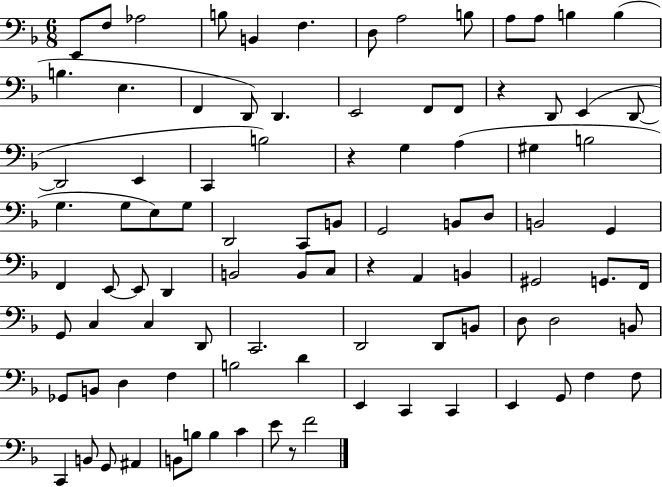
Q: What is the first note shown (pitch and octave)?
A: E2